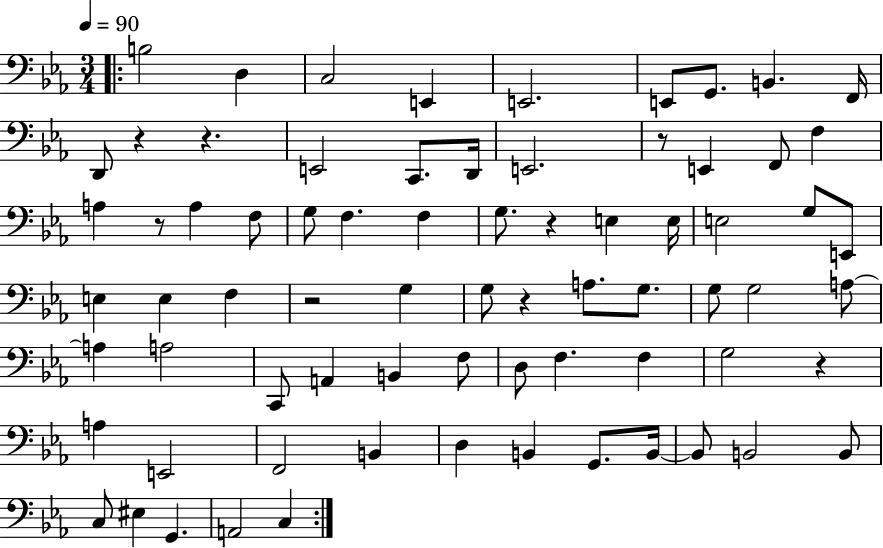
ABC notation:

X:1
T:
M:3/4
L:1/8
Q:1/4=90
K:Eb clef=bass
|: =B,4 D,2 | C,4 =E,,2 | =E,,6 | =E,, G,,3/2 =B,,3 F,,/2 |
D,, z2 z3 | =E,,4 C,,3/2 D,,/2 | =E,,6 | z =E,,2 F,, F,2 |
=A,2 z =A,2 F, | G, F,3 F,2 | G,3/2 z2 =E,2 =E,/2 | =E,4 G, =E,, |
=E,2 =E,2 F,2 | z4 G,2 | G, z2 =A,3/2 G,3/2 | G, G,4 =A,- |
=A,2 =A,4 | C,, =A,,2 =B,,2 F, | D, F,3 F,2 | G,4 z2 |
=A,2 =E,,4 | F,,4 =B,,2 | D,2 =B,,2 G,,3/2 =B,,/2- | =B,, =B,,4 =B,, |
C, ^E,2 G,,3 | =A,,4 C,2 :|